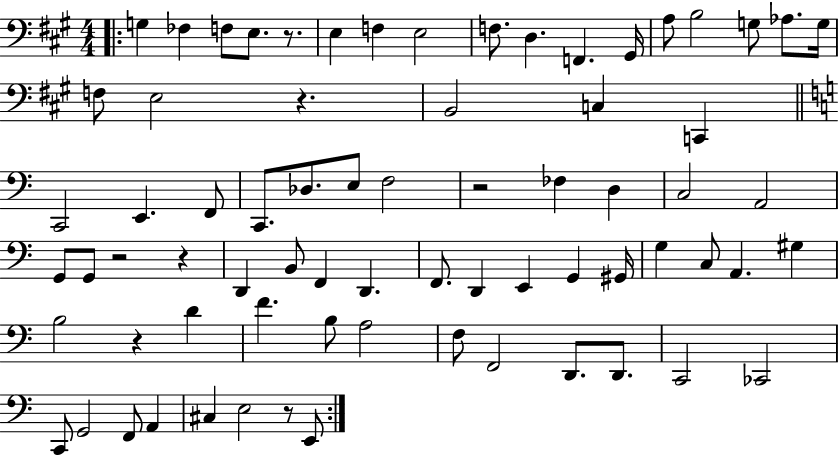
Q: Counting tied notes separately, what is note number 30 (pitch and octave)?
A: D3